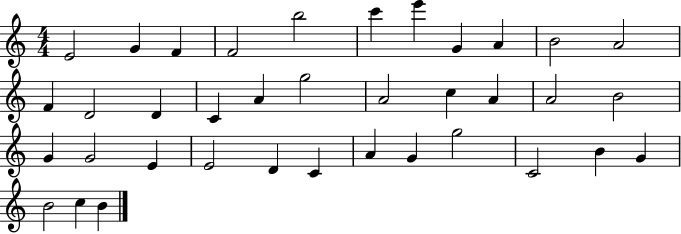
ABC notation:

X:1
T:
M:4/4
L:1/8
K:C
E4 G2 F2 | F4 b4 | c'2 e'2 G2 A2 | B4 A4 |
F2 D4 D2 | C2 A2 g4 | A4 c2 A2 | A4 B4 |
G2 G4 E2 | E4 D2 C2 | A2 G2 g4 | C4 B2 G2 |
B4 c2 B2 |]